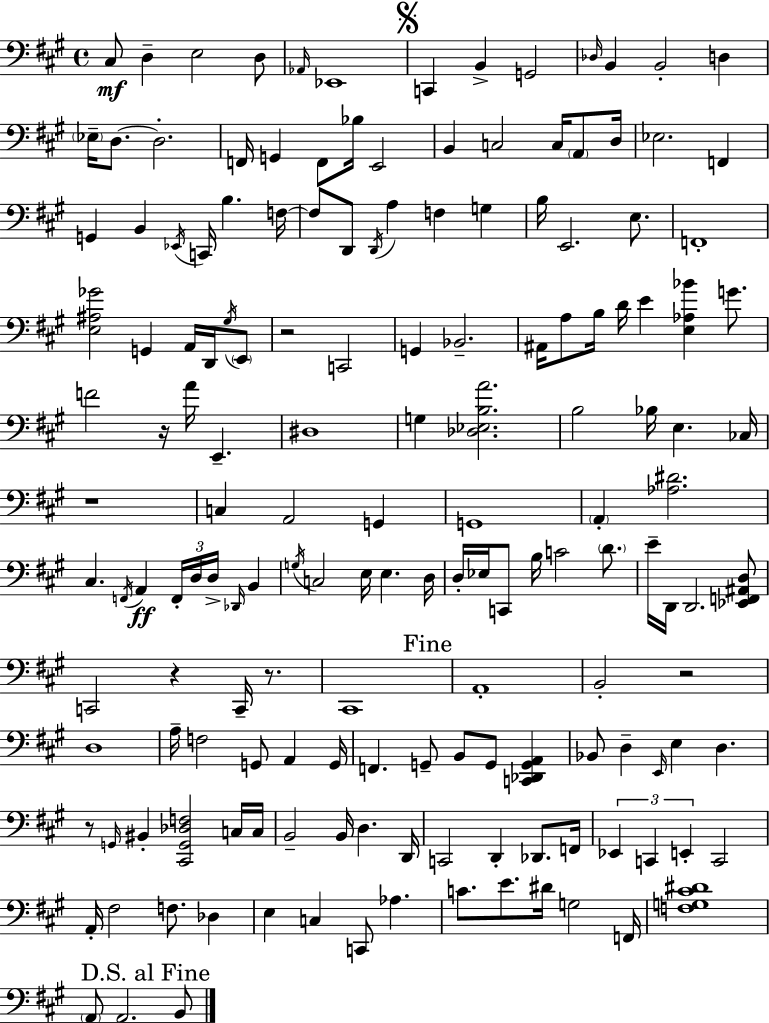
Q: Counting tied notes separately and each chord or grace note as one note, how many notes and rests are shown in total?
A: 161